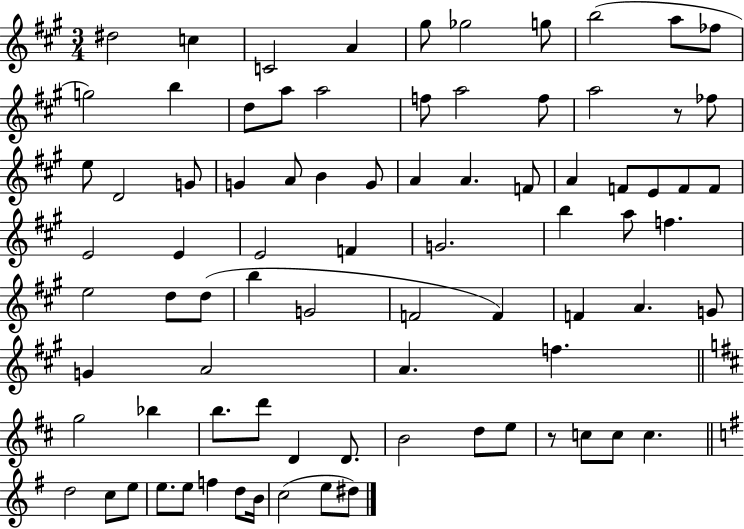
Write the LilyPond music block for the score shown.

{
  \clef treble
  \numericTimeSignature
  \time 3/4
  \key a \major
  dis''2 c''4 | c'2 a'4 | gis''8 ges''2 g''8 | b''2( a''8 fes''8 | \break g''2) b''4 | d''8 a''8 a''2 | f''8 a''2 f''8 | a''2 r8 fes''8 | \break e''8 d'2 g'8 | g'4 a'8 b'4 g'8 | a'4 a'4. f'8 | a'4 f'8 e'8 f'8 f'8 | \break e'2 e'4 | e'2 f'4 | g'2. | b''4 a''8 f''4. | \break e''2 d''8 d''8( | b''4 g'2 | f'2 f'4) | f'4 a'4. g'8 | \break g'4 a'2 | a'4. f''4. | \bar "||" \break \key b \minor g''2 bes''4 | b''8. d'''8 d'4 d'8. | b'2 d''8 e''8 | r8 c''8 c''8 c''4. | \break \bar "||" \break \key g \major d''2 c''8 e''8 | e''8. e''8 f''4 d''8 b'16 | c''2( e''8 dis''8) | \bar "|."
}